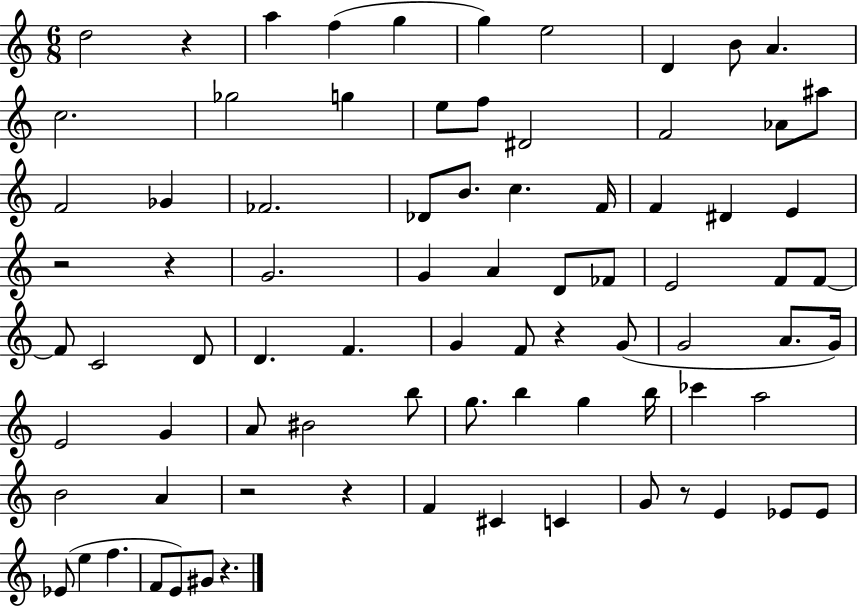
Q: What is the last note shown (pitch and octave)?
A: G#4